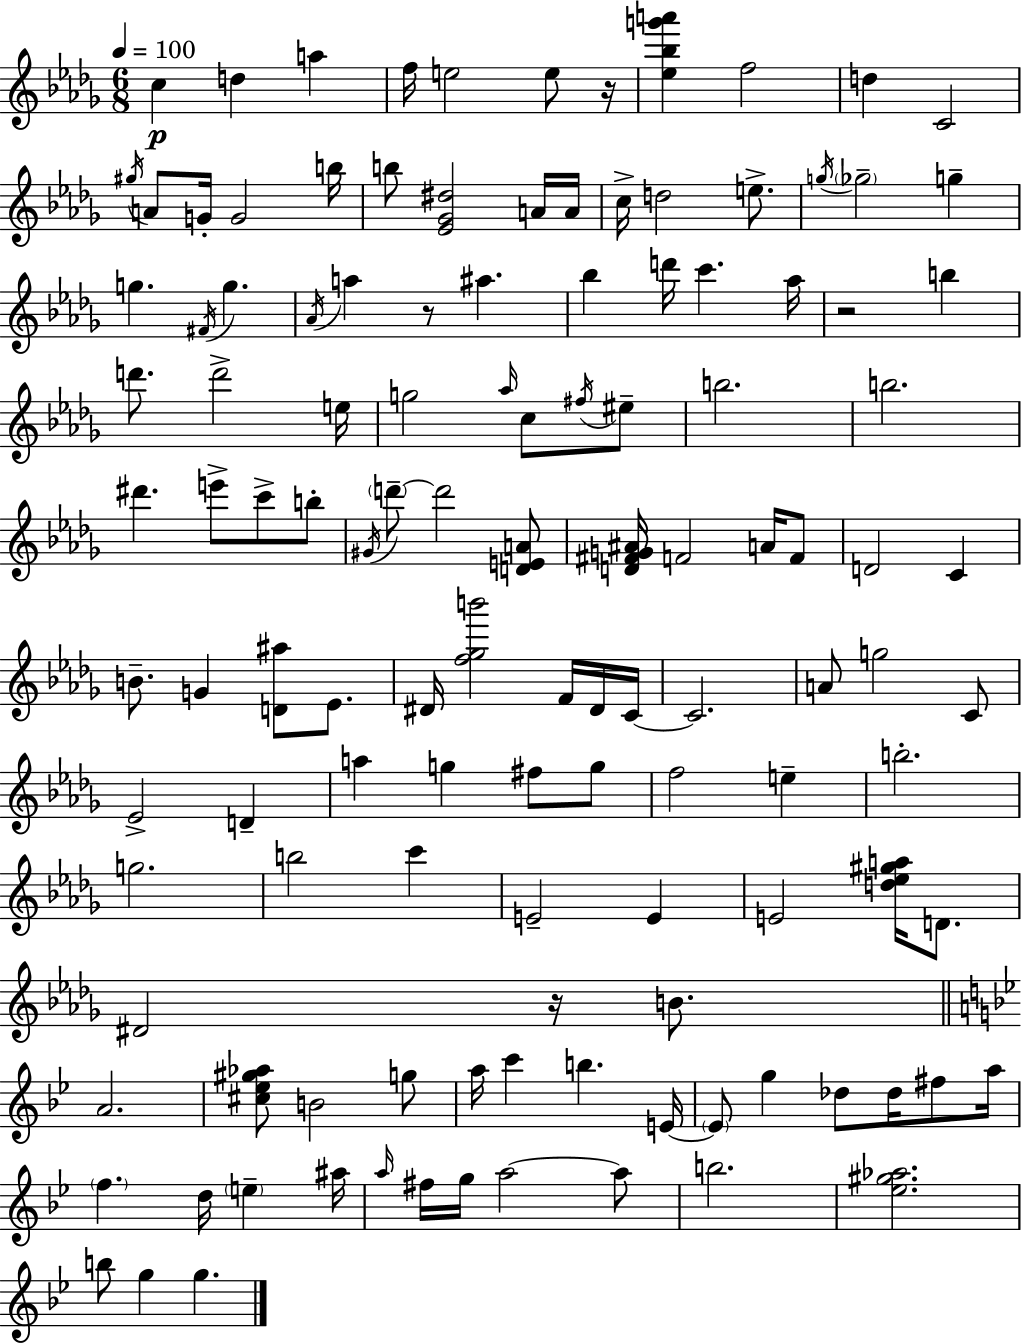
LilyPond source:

{
  \clef treble
  \numericTimeSignature
  \time 6/8
  \key bes \minor
  \tempo 4 = 100
  c''4\p d''4 a''4 | f''16 e''2 e''8 r16 | <ees'' bes'' g''' a'''>4 f''2 | d''4 c'2 | \break \acciaccatura { gis''16 } a'8 g'16-. g'2 b''16 | b''8 <ees' ges' dis''>2 a'16 a'16 | c''16-> d''2 e''8.-> | \acciaccatura { g''16 } \parenthesize ges''2-- g''4-- | \break g''4. \acciaccatura { fis'16 } g''4. | \acciaccatura { aes'16 } a''4 r8 ais''4. | bes''4 d'''16 c'''4. aes''16 | r2 b''4 | \break d'''8. d'''2-> e''16 | g''2 \grace { aes''16 } c''8 \acciaccatura { fis''16 } eis''8-- | b''2. | b''2. | \break dis'''4. e'''8-> c'''8-> b''8-. | \acciaccatura { gis'16 } \parenthesize d'''8--~ d'''2 <d' e' a'>8 | <d' fis' g' ais'>16 f'2 a'16 f'8 | d'2 c'4 | \break b'8.-- g'4 <d' ais''>8 ees'8. | dis'16 <f'' ges'' b'''>2 f'16 dis'16 c'16~ | c'2. | a'8 g''2 c'8 | \break ees'2-> d'4-- | a''4 g''4 fis''8 g''8 | f''2 e''4-- | b''2.-. | \break g''2. | b''2 c'''4 | e'2-- e'4 | e'2 <d'' ees'' gis'' a''>16 d'8. | \break dis'2 r16 b'8. | \bar "||" \break \key g \minor a'2. | <cis'' ees'' gis'' aes''>8 b'2 g''8 | a''16 c'''4 b''4. e'16~ | \parenthesize e'8 g''4 des''8 des''16 fis''8 a''16 | \break \parenthesize f''4. d''16 \parenthesize e''4-- ais''16 | \grace { a''16 } fis''16 g''16 a''2~ a''8 | b''2. | <ees'' gis'' aes''>2. | \break b''8 g''4 g''4. | \bar "|."
}